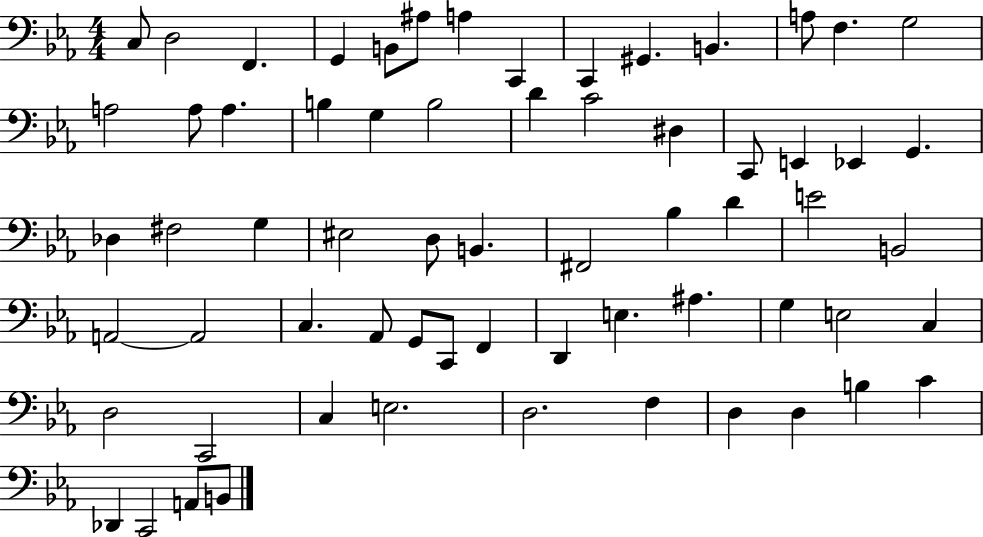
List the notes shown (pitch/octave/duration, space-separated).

C3/e D3/h F2/q. G2/q B2/e A#3/e A3/q C2/q C2/q G#2/q. B2/q. A3/e F3/q. G3/h A3/h A3/e A3/q. B3/q G3/q B3/h D4/q C4/h D#3/q C2/e E2/q Eb2/q G2/q. Db3/q F#3/h G3/q E#3/h D3/e B2/q. F#2/h Bb3/q D4/q E4/h B2/h A2/h A2/h C3/q. Ab2/e G2/e C2/e F2/q D2/q E3/q. A#3/q. G3/q E3/h C3/q D3/h C2/h C3/q E3/h. D3/h. F3/q D3/q D3/q B3/q C4/q Db2/q C2/h A2/e B2/e